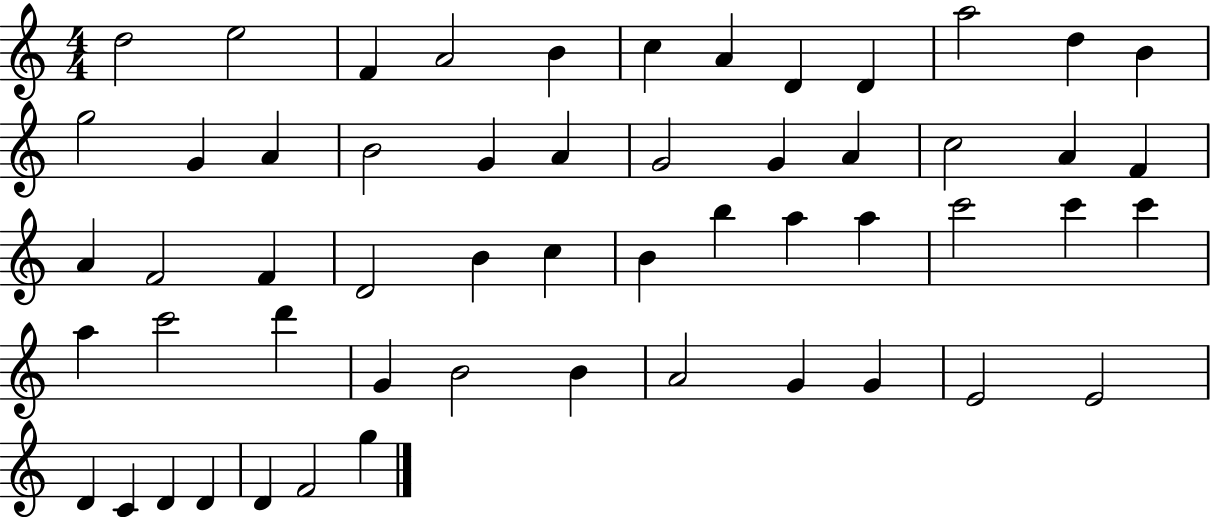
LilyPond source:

{
  \clef treble
  \numericTimeSignature
  \time 4/4
  \key c \major
  d''2 e''2 | f'4 a'2 b'4 | c''4 a'4 d'4 d'4 | a''2 d''4 b'4 | \break g''2 g'4 a'4 | b'2 g'4 a'4 | g'2 g'4 a'4 | c''2 a'4 f'4 | \break a'4 f'2 f'4 | d'2 b'4 c''4 | b'4 b''4 a''4 a''4 | c'''2 c'''4 c'''4 | \break a''4 c'''2 d'''4 | g'4 b'2 b'4 | a'2 g'4 g'4 | e'2 e'2 | \break d'4 c'4 d'4 d'4 | d'4 f'2 g''4 | \bar "|."
}